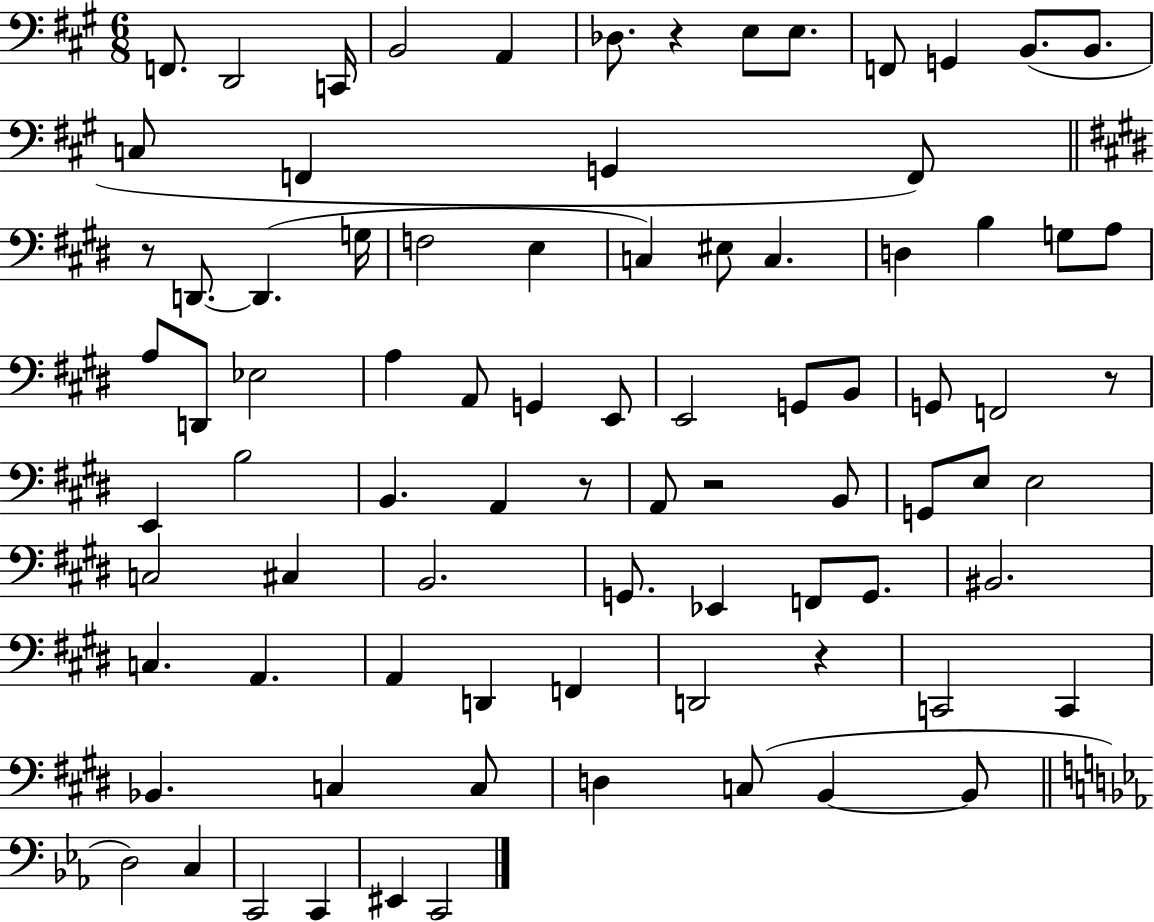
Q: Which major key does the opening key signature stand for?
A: A major